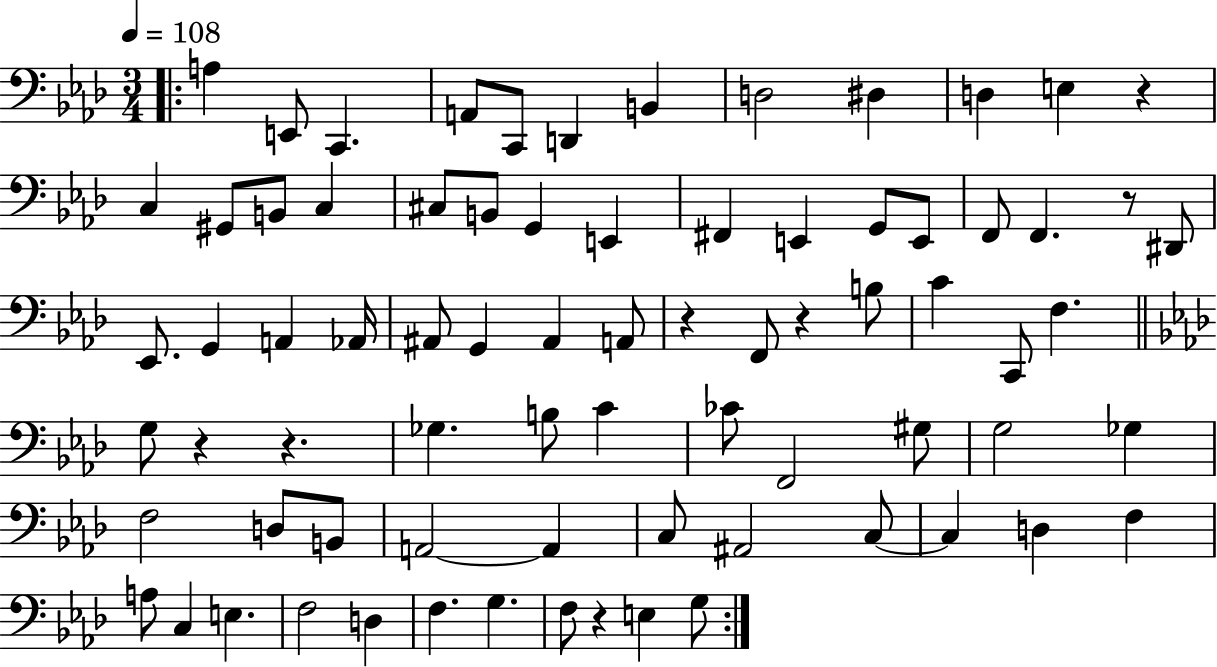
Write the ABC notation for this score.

X:1
T:
M:3/4
L:1/8
Q:1/4=108
K:Ab clef=bass
|: =A,2 =E,, C,,3 | =A,, C,, =D,,2 =B,,2 | =D,4 ^D,2 | =D,2 =E,2 z2 |
C,2 ^G,, =B,, C,2 | ^C, =B,, G,,2 =E,,2 | ^F,,2 =E,,2 G,, =E,, | F,, F,,3 z ^D,, |
E,,3/2 G,,2 =A,,2 _A,,/2 | ^A,, G,,2 ^A,,2 =A,, | z2 F,, z2 =B, | C2 C,, F,3 ||
K:Ab clef=bass
G, z2 z3 | _G,3 =B, C2 | _C F,,4 ^G, | G,4 _G,2 |
F,4 =D, =B,, | =A,,4- =A,,2 | C, ^A,,4 C,- | C,2 =D,2 F,2 |
=A, C,2 =E,3 | F,4 =D,2 | F,3 G,3 | F, z2 =E,2 G, :|